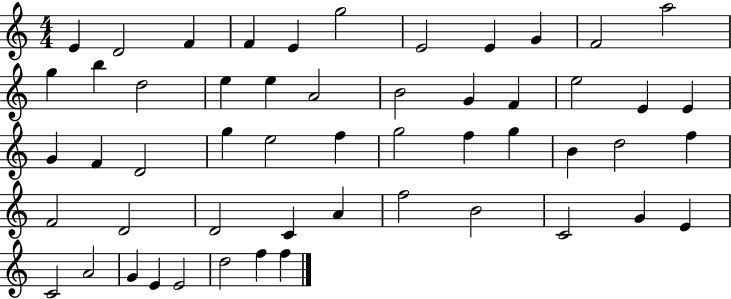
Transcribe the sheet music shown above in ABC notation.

X:1
T:
M:4/4
L:1/8
K:C
E2 D4 F2 | F2 E2 g4 | E4 E2 G2 | F4 a4 |
g2 b2 d4 | e2 e2 A4 | B4 G2 F2 | e4 E2 E2 |
G2 F2 D4 | g2 e4 f2 | g4 f2 g2 | B2 d4 f2 |
F4 D4 | D4 C2 A2 | f4 B4 | C4 G2 E2 |
C4 A4 | G2 E2 E4 | d4 f2 f2 |]